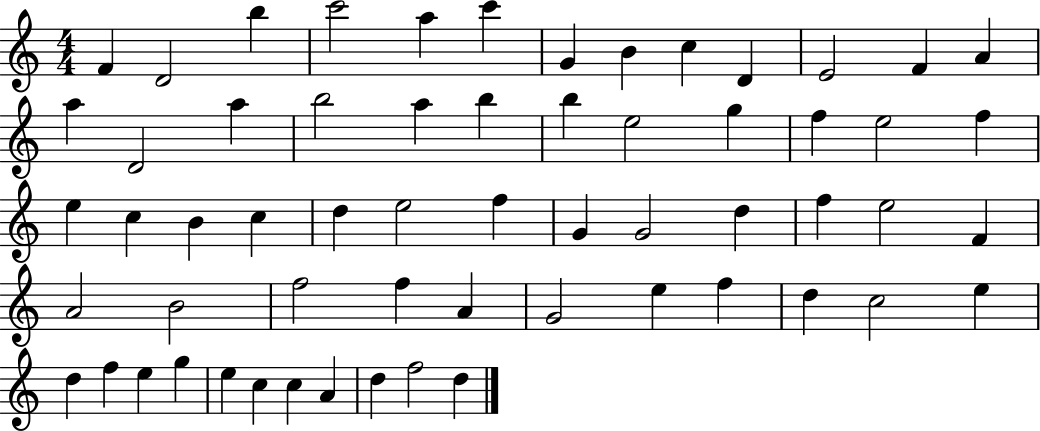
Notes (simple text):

F4/q D4/h B5/q C6/h A5/q C6/q G4/q B4/q C5/q D4/q E4/h F4/q A4/q A5/q D4/h A5/q B5/h A5/q B5/q B5/q E5/h G5/q F5/q E5/h F5/q E5/q C5/q B4/q C5/q D5/q E5/h F5/q G4/q G4/h D5/q F5/q E5/h F4/q A4/h B4/h F5/h F5/q A4/q G4/h E5/q F5/q D5/q C5/h E5/q D5/q F5/q E5/q G5/q E5/q C5/q C5/q A4/q D5/q F5/h D5/q